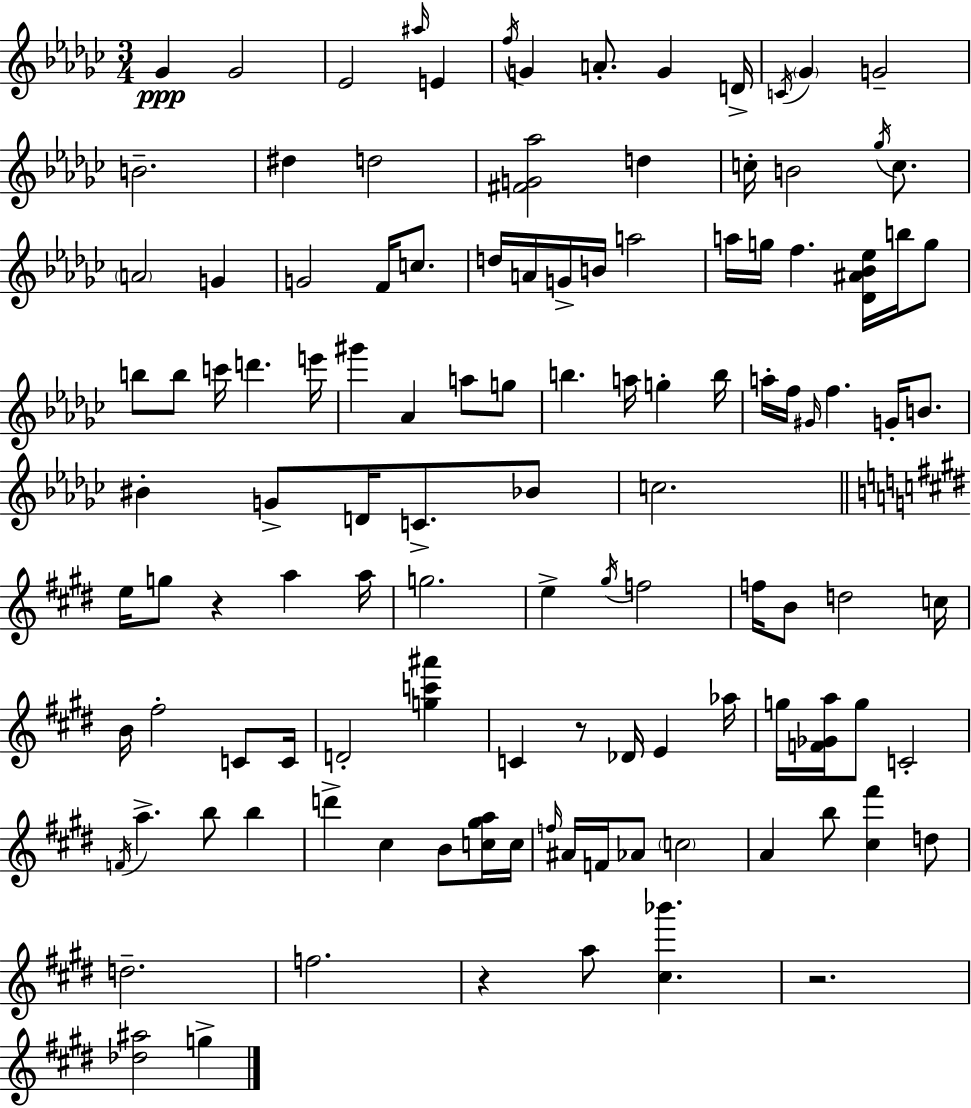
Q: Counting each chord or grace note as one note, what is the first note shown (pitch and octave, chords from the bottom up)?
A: Gb4